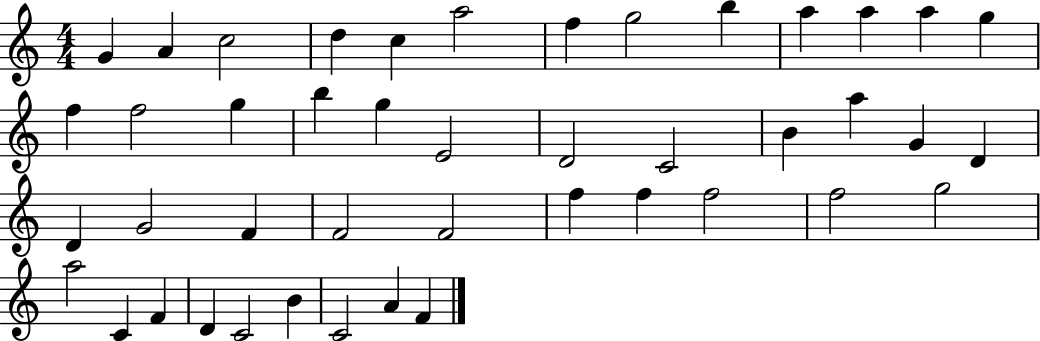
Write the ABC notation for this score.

X:1
T:
M:4/4
L:1/8
K:C
G2 A2 c4 | d2 c2 a4 | f2 g4 b2 | a2 a2 a2 g2 |
f2 f4 g2 | b2 g2 E4 | D4 C4 | B2 a2 G2 D2 |
D2 G4 F2 | F4 F4 | f2 f2 f4 | f4 g4 |
a4 C2 F2 | D2 C4 B2 | C4 A2 F2 |]